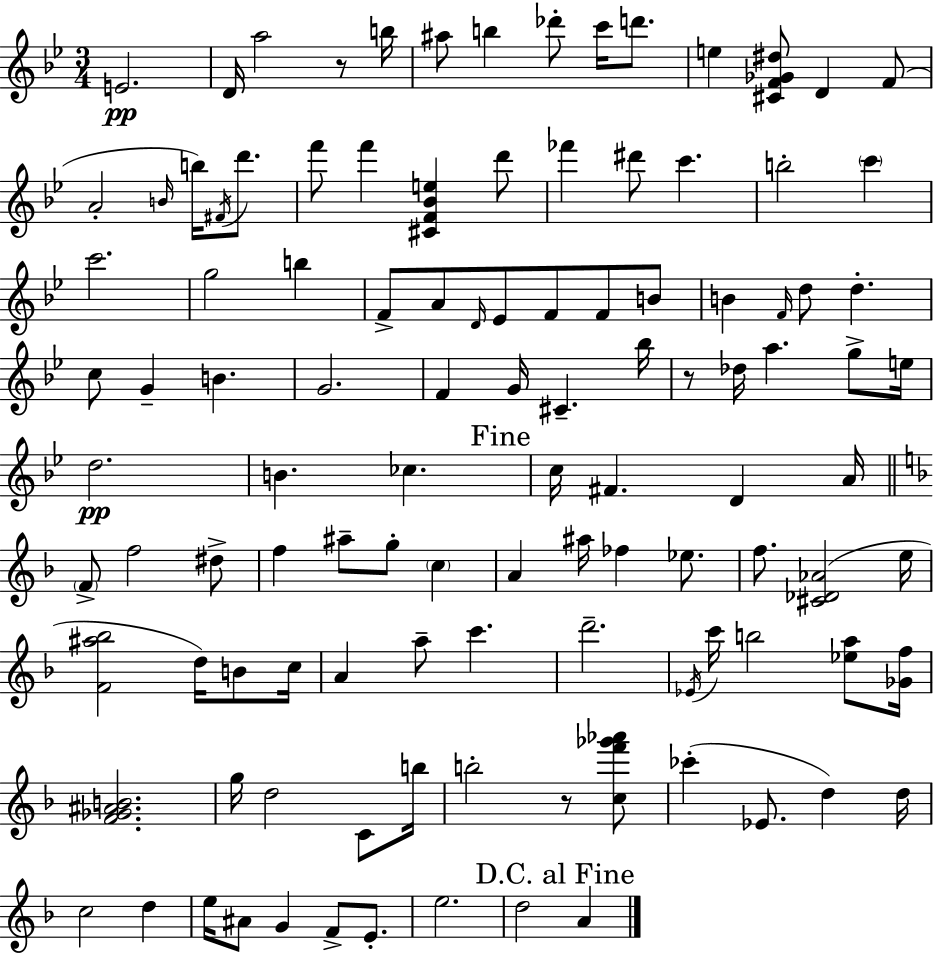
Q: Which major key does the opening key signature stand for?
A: Bb major